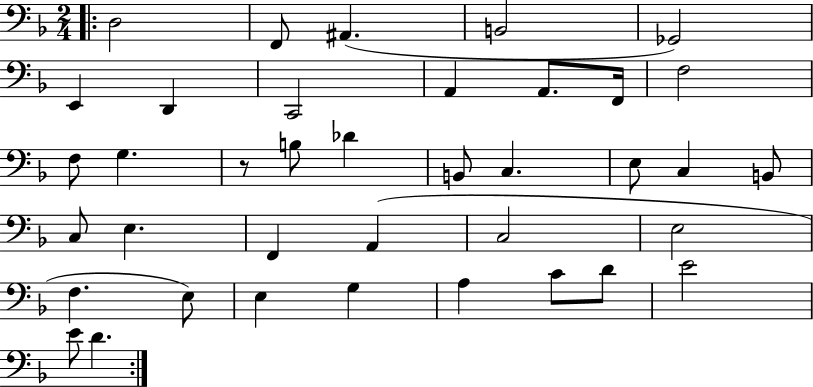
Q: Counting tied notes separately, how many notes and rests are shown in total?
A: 38